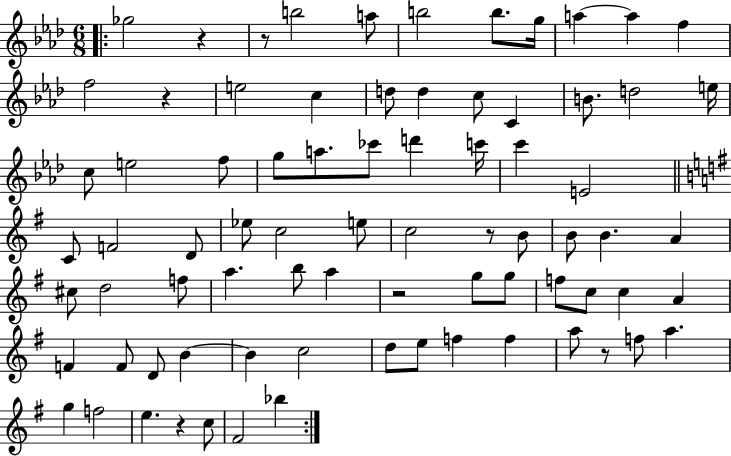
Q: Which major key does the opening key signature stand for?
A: Ab major